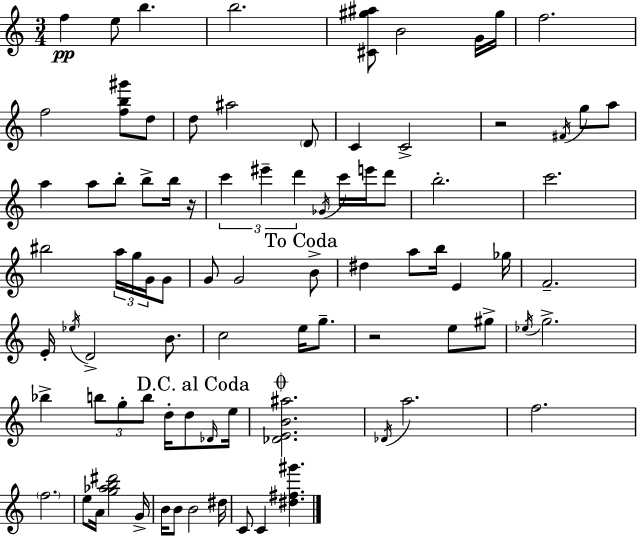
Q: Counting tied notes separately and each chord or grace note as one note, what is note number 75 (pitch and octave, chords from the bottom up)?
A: [G5,Ab5,B5,D#6]